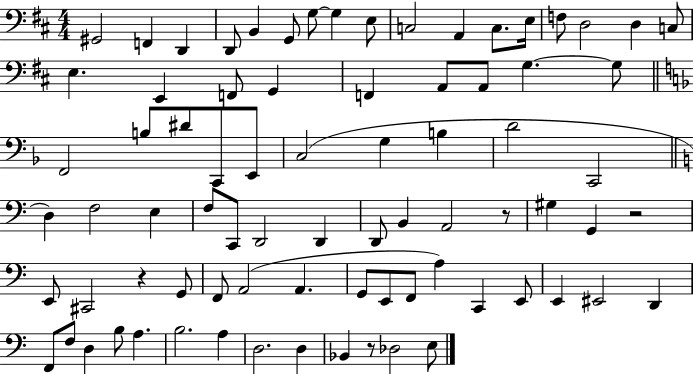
{
  \clef bass
  \numericTimeSignature
  \time 4/4
  \key d \major
  gis,2 f,4 d,4 | d,8 b,4 g,8 g8~ g4 e8 | c2 a,4 c8. e16 | f8 d2 d4 c8 | \break e4. e,4 f,8 g,4 | f,4 a,8 a,8 g4.~ g8 | \bar "||" \break \key d \minor f,2 b8 dis'8 c,8 e,8 | c2( g4 b4 | d'2 c,2 | \bar "||" \break \key a \minor d4) f2 e4 | f8 c,8 d,2 d,4 | d,8 b,4 a,2 r8 | gis4 g,4 r2 | \break e,8 cis,2 r4 g,8 | f,8 a,2( a,4. | g,8 e,8 f,8 a4) c,4 e,8 | e,4 eis,2 d,4 | \break f,8 f8 d4 b8 a4. | b2. a4 | d2. d4 | bes,4 r8 des2 e8 | \break \bar "|."
}